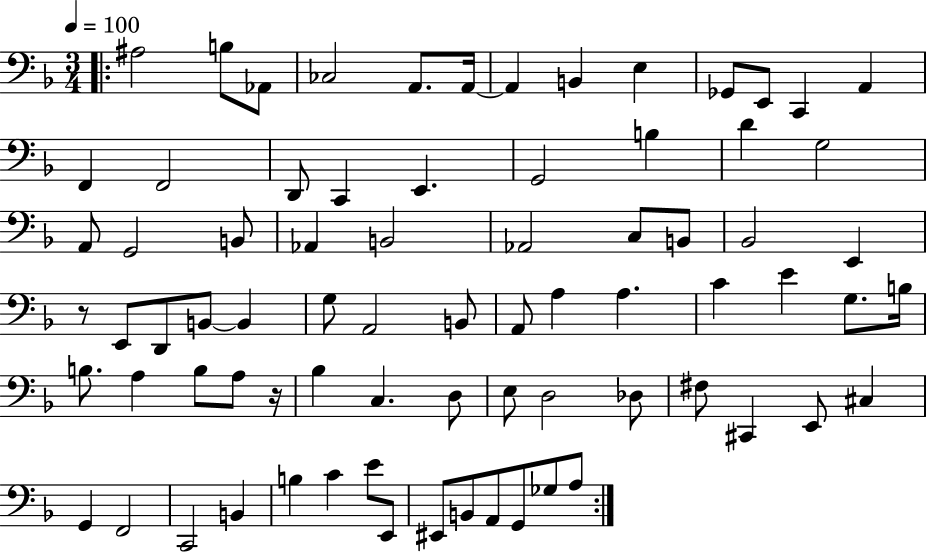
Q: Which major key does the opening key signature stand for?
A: F major